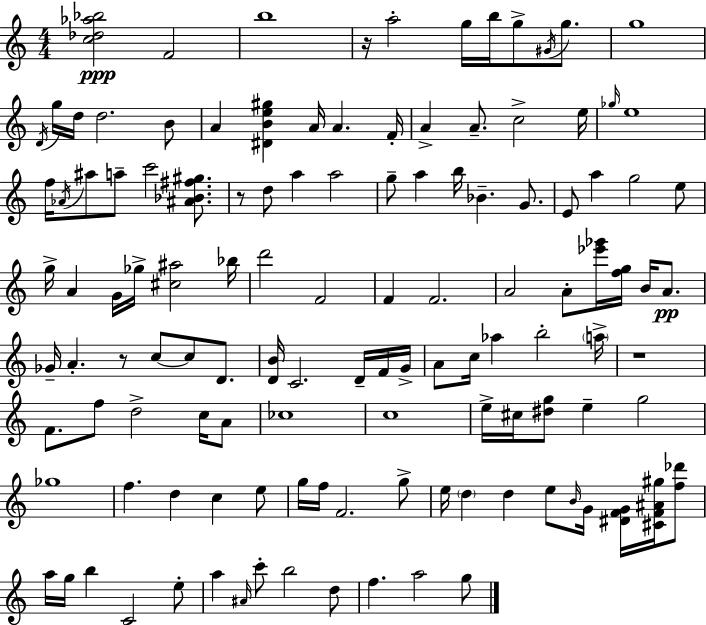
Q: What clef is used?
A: treble